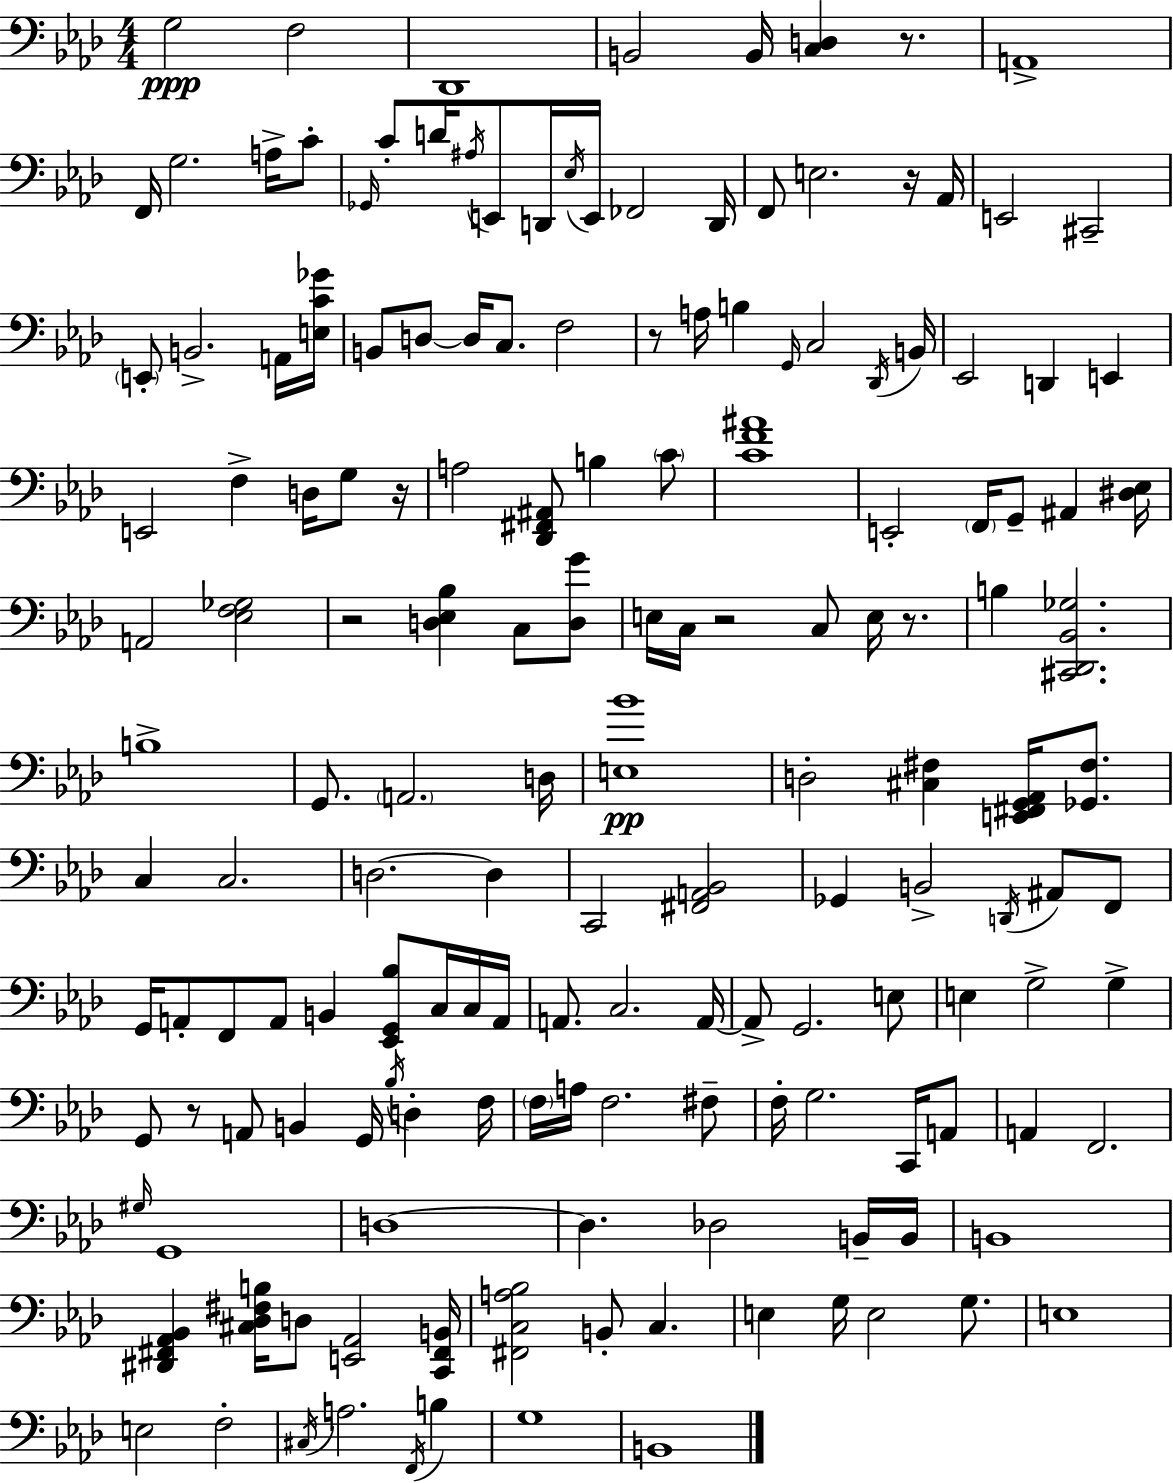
{
  \clef bass
  \numericTimeSignature
  \time 4/4
  \key aes \major
  g2\ppp f2 | des,1 | b,2 b,16 <c d>4 r8. | a,1-> | \break f,16 g2. a16-> c'8-. | \grace { ges,16 } c'8-. d'16 \acciaccatura { ais16 } e,8 d,16 \acciaccatura { ees16 } e,16 fes,2 d,16 | f,8 e2. r16 aes,16 | e,2 cis,2-- | \break \parenthesize e,8-. b,2.-> a,16 <e c' ges'>16 | b,8 d8~ d16 c8. f2 | r8 a16 b4 \grace { g,16 } c2 \acciaccatura { des,16 } b,16 | ees,2 d,4 e,4 | \break e,2 f4-> d16 g8 r16 | a2 <des, fis, ais,>8 b4 \parenthesize c'8 | <c' f' ais'>1 | e,2-. \parenthesize f,16 g,8-- ais,4 <dis ees>16 | \break a,2 <ees f ges>2 | r2 <d ees bes>4 c8 <d g'>8 | e16 c16 r2 c8 e16 r8. | b4 <cis, des, bes, ges>2. | \break b1-> | g,8. \parenthesize a,2. d16 | <e bes'>1\pp | d2-. <cis fis>4 <e, fis, g, aes,>16 <ges, fis>8. | \break c4 c2. | d2.~ d4 | c,2 <fis, a, bes,>2 | ges,4 b,2-> \acciaccatura { d,16 } ais,8 f,8 | \break g,16 a,8-. f,8 a,8 b,4 <ees, g, bes>8 c16 c16 a,16 | a,8. c2. a,16~ | a,8-> g,2. e8 | e4 g2-> g4-> | \break g,8 r8 a,8 b,4 g,16 \acciaccatura { bes16 } d4-. f16 | \parenthesize f16 a16 f2. fis8-- | f16-. g2. c,16 a,8 | a,4 f,2. | \break \grace { gis16 } g,1 | d1~ | d4. des2 b,16-- b,16 | b,1 | \break <dis, fis, aes, bes,>4 <cis des fis b>16 d8 <e, aes,>2 <c, fis, b,>16 | <fis, c a bes>2 b,8-. c4. | e4 g16 e2 g8. | e1 | \break e2 f2-. | \acciaccatura { cis16 } a2. \acciaccatura { f,16 } b4 | g1 | b,1 | \break \bar "|."
}